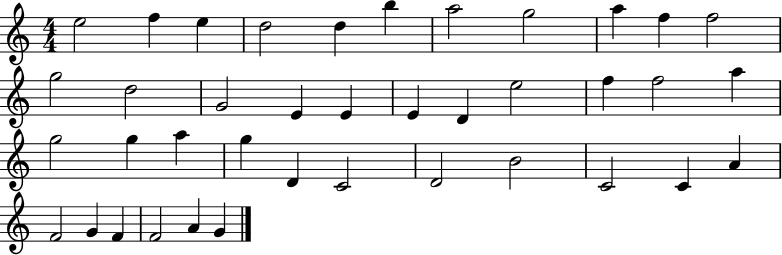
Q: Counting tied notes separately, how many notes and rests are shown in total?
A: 39